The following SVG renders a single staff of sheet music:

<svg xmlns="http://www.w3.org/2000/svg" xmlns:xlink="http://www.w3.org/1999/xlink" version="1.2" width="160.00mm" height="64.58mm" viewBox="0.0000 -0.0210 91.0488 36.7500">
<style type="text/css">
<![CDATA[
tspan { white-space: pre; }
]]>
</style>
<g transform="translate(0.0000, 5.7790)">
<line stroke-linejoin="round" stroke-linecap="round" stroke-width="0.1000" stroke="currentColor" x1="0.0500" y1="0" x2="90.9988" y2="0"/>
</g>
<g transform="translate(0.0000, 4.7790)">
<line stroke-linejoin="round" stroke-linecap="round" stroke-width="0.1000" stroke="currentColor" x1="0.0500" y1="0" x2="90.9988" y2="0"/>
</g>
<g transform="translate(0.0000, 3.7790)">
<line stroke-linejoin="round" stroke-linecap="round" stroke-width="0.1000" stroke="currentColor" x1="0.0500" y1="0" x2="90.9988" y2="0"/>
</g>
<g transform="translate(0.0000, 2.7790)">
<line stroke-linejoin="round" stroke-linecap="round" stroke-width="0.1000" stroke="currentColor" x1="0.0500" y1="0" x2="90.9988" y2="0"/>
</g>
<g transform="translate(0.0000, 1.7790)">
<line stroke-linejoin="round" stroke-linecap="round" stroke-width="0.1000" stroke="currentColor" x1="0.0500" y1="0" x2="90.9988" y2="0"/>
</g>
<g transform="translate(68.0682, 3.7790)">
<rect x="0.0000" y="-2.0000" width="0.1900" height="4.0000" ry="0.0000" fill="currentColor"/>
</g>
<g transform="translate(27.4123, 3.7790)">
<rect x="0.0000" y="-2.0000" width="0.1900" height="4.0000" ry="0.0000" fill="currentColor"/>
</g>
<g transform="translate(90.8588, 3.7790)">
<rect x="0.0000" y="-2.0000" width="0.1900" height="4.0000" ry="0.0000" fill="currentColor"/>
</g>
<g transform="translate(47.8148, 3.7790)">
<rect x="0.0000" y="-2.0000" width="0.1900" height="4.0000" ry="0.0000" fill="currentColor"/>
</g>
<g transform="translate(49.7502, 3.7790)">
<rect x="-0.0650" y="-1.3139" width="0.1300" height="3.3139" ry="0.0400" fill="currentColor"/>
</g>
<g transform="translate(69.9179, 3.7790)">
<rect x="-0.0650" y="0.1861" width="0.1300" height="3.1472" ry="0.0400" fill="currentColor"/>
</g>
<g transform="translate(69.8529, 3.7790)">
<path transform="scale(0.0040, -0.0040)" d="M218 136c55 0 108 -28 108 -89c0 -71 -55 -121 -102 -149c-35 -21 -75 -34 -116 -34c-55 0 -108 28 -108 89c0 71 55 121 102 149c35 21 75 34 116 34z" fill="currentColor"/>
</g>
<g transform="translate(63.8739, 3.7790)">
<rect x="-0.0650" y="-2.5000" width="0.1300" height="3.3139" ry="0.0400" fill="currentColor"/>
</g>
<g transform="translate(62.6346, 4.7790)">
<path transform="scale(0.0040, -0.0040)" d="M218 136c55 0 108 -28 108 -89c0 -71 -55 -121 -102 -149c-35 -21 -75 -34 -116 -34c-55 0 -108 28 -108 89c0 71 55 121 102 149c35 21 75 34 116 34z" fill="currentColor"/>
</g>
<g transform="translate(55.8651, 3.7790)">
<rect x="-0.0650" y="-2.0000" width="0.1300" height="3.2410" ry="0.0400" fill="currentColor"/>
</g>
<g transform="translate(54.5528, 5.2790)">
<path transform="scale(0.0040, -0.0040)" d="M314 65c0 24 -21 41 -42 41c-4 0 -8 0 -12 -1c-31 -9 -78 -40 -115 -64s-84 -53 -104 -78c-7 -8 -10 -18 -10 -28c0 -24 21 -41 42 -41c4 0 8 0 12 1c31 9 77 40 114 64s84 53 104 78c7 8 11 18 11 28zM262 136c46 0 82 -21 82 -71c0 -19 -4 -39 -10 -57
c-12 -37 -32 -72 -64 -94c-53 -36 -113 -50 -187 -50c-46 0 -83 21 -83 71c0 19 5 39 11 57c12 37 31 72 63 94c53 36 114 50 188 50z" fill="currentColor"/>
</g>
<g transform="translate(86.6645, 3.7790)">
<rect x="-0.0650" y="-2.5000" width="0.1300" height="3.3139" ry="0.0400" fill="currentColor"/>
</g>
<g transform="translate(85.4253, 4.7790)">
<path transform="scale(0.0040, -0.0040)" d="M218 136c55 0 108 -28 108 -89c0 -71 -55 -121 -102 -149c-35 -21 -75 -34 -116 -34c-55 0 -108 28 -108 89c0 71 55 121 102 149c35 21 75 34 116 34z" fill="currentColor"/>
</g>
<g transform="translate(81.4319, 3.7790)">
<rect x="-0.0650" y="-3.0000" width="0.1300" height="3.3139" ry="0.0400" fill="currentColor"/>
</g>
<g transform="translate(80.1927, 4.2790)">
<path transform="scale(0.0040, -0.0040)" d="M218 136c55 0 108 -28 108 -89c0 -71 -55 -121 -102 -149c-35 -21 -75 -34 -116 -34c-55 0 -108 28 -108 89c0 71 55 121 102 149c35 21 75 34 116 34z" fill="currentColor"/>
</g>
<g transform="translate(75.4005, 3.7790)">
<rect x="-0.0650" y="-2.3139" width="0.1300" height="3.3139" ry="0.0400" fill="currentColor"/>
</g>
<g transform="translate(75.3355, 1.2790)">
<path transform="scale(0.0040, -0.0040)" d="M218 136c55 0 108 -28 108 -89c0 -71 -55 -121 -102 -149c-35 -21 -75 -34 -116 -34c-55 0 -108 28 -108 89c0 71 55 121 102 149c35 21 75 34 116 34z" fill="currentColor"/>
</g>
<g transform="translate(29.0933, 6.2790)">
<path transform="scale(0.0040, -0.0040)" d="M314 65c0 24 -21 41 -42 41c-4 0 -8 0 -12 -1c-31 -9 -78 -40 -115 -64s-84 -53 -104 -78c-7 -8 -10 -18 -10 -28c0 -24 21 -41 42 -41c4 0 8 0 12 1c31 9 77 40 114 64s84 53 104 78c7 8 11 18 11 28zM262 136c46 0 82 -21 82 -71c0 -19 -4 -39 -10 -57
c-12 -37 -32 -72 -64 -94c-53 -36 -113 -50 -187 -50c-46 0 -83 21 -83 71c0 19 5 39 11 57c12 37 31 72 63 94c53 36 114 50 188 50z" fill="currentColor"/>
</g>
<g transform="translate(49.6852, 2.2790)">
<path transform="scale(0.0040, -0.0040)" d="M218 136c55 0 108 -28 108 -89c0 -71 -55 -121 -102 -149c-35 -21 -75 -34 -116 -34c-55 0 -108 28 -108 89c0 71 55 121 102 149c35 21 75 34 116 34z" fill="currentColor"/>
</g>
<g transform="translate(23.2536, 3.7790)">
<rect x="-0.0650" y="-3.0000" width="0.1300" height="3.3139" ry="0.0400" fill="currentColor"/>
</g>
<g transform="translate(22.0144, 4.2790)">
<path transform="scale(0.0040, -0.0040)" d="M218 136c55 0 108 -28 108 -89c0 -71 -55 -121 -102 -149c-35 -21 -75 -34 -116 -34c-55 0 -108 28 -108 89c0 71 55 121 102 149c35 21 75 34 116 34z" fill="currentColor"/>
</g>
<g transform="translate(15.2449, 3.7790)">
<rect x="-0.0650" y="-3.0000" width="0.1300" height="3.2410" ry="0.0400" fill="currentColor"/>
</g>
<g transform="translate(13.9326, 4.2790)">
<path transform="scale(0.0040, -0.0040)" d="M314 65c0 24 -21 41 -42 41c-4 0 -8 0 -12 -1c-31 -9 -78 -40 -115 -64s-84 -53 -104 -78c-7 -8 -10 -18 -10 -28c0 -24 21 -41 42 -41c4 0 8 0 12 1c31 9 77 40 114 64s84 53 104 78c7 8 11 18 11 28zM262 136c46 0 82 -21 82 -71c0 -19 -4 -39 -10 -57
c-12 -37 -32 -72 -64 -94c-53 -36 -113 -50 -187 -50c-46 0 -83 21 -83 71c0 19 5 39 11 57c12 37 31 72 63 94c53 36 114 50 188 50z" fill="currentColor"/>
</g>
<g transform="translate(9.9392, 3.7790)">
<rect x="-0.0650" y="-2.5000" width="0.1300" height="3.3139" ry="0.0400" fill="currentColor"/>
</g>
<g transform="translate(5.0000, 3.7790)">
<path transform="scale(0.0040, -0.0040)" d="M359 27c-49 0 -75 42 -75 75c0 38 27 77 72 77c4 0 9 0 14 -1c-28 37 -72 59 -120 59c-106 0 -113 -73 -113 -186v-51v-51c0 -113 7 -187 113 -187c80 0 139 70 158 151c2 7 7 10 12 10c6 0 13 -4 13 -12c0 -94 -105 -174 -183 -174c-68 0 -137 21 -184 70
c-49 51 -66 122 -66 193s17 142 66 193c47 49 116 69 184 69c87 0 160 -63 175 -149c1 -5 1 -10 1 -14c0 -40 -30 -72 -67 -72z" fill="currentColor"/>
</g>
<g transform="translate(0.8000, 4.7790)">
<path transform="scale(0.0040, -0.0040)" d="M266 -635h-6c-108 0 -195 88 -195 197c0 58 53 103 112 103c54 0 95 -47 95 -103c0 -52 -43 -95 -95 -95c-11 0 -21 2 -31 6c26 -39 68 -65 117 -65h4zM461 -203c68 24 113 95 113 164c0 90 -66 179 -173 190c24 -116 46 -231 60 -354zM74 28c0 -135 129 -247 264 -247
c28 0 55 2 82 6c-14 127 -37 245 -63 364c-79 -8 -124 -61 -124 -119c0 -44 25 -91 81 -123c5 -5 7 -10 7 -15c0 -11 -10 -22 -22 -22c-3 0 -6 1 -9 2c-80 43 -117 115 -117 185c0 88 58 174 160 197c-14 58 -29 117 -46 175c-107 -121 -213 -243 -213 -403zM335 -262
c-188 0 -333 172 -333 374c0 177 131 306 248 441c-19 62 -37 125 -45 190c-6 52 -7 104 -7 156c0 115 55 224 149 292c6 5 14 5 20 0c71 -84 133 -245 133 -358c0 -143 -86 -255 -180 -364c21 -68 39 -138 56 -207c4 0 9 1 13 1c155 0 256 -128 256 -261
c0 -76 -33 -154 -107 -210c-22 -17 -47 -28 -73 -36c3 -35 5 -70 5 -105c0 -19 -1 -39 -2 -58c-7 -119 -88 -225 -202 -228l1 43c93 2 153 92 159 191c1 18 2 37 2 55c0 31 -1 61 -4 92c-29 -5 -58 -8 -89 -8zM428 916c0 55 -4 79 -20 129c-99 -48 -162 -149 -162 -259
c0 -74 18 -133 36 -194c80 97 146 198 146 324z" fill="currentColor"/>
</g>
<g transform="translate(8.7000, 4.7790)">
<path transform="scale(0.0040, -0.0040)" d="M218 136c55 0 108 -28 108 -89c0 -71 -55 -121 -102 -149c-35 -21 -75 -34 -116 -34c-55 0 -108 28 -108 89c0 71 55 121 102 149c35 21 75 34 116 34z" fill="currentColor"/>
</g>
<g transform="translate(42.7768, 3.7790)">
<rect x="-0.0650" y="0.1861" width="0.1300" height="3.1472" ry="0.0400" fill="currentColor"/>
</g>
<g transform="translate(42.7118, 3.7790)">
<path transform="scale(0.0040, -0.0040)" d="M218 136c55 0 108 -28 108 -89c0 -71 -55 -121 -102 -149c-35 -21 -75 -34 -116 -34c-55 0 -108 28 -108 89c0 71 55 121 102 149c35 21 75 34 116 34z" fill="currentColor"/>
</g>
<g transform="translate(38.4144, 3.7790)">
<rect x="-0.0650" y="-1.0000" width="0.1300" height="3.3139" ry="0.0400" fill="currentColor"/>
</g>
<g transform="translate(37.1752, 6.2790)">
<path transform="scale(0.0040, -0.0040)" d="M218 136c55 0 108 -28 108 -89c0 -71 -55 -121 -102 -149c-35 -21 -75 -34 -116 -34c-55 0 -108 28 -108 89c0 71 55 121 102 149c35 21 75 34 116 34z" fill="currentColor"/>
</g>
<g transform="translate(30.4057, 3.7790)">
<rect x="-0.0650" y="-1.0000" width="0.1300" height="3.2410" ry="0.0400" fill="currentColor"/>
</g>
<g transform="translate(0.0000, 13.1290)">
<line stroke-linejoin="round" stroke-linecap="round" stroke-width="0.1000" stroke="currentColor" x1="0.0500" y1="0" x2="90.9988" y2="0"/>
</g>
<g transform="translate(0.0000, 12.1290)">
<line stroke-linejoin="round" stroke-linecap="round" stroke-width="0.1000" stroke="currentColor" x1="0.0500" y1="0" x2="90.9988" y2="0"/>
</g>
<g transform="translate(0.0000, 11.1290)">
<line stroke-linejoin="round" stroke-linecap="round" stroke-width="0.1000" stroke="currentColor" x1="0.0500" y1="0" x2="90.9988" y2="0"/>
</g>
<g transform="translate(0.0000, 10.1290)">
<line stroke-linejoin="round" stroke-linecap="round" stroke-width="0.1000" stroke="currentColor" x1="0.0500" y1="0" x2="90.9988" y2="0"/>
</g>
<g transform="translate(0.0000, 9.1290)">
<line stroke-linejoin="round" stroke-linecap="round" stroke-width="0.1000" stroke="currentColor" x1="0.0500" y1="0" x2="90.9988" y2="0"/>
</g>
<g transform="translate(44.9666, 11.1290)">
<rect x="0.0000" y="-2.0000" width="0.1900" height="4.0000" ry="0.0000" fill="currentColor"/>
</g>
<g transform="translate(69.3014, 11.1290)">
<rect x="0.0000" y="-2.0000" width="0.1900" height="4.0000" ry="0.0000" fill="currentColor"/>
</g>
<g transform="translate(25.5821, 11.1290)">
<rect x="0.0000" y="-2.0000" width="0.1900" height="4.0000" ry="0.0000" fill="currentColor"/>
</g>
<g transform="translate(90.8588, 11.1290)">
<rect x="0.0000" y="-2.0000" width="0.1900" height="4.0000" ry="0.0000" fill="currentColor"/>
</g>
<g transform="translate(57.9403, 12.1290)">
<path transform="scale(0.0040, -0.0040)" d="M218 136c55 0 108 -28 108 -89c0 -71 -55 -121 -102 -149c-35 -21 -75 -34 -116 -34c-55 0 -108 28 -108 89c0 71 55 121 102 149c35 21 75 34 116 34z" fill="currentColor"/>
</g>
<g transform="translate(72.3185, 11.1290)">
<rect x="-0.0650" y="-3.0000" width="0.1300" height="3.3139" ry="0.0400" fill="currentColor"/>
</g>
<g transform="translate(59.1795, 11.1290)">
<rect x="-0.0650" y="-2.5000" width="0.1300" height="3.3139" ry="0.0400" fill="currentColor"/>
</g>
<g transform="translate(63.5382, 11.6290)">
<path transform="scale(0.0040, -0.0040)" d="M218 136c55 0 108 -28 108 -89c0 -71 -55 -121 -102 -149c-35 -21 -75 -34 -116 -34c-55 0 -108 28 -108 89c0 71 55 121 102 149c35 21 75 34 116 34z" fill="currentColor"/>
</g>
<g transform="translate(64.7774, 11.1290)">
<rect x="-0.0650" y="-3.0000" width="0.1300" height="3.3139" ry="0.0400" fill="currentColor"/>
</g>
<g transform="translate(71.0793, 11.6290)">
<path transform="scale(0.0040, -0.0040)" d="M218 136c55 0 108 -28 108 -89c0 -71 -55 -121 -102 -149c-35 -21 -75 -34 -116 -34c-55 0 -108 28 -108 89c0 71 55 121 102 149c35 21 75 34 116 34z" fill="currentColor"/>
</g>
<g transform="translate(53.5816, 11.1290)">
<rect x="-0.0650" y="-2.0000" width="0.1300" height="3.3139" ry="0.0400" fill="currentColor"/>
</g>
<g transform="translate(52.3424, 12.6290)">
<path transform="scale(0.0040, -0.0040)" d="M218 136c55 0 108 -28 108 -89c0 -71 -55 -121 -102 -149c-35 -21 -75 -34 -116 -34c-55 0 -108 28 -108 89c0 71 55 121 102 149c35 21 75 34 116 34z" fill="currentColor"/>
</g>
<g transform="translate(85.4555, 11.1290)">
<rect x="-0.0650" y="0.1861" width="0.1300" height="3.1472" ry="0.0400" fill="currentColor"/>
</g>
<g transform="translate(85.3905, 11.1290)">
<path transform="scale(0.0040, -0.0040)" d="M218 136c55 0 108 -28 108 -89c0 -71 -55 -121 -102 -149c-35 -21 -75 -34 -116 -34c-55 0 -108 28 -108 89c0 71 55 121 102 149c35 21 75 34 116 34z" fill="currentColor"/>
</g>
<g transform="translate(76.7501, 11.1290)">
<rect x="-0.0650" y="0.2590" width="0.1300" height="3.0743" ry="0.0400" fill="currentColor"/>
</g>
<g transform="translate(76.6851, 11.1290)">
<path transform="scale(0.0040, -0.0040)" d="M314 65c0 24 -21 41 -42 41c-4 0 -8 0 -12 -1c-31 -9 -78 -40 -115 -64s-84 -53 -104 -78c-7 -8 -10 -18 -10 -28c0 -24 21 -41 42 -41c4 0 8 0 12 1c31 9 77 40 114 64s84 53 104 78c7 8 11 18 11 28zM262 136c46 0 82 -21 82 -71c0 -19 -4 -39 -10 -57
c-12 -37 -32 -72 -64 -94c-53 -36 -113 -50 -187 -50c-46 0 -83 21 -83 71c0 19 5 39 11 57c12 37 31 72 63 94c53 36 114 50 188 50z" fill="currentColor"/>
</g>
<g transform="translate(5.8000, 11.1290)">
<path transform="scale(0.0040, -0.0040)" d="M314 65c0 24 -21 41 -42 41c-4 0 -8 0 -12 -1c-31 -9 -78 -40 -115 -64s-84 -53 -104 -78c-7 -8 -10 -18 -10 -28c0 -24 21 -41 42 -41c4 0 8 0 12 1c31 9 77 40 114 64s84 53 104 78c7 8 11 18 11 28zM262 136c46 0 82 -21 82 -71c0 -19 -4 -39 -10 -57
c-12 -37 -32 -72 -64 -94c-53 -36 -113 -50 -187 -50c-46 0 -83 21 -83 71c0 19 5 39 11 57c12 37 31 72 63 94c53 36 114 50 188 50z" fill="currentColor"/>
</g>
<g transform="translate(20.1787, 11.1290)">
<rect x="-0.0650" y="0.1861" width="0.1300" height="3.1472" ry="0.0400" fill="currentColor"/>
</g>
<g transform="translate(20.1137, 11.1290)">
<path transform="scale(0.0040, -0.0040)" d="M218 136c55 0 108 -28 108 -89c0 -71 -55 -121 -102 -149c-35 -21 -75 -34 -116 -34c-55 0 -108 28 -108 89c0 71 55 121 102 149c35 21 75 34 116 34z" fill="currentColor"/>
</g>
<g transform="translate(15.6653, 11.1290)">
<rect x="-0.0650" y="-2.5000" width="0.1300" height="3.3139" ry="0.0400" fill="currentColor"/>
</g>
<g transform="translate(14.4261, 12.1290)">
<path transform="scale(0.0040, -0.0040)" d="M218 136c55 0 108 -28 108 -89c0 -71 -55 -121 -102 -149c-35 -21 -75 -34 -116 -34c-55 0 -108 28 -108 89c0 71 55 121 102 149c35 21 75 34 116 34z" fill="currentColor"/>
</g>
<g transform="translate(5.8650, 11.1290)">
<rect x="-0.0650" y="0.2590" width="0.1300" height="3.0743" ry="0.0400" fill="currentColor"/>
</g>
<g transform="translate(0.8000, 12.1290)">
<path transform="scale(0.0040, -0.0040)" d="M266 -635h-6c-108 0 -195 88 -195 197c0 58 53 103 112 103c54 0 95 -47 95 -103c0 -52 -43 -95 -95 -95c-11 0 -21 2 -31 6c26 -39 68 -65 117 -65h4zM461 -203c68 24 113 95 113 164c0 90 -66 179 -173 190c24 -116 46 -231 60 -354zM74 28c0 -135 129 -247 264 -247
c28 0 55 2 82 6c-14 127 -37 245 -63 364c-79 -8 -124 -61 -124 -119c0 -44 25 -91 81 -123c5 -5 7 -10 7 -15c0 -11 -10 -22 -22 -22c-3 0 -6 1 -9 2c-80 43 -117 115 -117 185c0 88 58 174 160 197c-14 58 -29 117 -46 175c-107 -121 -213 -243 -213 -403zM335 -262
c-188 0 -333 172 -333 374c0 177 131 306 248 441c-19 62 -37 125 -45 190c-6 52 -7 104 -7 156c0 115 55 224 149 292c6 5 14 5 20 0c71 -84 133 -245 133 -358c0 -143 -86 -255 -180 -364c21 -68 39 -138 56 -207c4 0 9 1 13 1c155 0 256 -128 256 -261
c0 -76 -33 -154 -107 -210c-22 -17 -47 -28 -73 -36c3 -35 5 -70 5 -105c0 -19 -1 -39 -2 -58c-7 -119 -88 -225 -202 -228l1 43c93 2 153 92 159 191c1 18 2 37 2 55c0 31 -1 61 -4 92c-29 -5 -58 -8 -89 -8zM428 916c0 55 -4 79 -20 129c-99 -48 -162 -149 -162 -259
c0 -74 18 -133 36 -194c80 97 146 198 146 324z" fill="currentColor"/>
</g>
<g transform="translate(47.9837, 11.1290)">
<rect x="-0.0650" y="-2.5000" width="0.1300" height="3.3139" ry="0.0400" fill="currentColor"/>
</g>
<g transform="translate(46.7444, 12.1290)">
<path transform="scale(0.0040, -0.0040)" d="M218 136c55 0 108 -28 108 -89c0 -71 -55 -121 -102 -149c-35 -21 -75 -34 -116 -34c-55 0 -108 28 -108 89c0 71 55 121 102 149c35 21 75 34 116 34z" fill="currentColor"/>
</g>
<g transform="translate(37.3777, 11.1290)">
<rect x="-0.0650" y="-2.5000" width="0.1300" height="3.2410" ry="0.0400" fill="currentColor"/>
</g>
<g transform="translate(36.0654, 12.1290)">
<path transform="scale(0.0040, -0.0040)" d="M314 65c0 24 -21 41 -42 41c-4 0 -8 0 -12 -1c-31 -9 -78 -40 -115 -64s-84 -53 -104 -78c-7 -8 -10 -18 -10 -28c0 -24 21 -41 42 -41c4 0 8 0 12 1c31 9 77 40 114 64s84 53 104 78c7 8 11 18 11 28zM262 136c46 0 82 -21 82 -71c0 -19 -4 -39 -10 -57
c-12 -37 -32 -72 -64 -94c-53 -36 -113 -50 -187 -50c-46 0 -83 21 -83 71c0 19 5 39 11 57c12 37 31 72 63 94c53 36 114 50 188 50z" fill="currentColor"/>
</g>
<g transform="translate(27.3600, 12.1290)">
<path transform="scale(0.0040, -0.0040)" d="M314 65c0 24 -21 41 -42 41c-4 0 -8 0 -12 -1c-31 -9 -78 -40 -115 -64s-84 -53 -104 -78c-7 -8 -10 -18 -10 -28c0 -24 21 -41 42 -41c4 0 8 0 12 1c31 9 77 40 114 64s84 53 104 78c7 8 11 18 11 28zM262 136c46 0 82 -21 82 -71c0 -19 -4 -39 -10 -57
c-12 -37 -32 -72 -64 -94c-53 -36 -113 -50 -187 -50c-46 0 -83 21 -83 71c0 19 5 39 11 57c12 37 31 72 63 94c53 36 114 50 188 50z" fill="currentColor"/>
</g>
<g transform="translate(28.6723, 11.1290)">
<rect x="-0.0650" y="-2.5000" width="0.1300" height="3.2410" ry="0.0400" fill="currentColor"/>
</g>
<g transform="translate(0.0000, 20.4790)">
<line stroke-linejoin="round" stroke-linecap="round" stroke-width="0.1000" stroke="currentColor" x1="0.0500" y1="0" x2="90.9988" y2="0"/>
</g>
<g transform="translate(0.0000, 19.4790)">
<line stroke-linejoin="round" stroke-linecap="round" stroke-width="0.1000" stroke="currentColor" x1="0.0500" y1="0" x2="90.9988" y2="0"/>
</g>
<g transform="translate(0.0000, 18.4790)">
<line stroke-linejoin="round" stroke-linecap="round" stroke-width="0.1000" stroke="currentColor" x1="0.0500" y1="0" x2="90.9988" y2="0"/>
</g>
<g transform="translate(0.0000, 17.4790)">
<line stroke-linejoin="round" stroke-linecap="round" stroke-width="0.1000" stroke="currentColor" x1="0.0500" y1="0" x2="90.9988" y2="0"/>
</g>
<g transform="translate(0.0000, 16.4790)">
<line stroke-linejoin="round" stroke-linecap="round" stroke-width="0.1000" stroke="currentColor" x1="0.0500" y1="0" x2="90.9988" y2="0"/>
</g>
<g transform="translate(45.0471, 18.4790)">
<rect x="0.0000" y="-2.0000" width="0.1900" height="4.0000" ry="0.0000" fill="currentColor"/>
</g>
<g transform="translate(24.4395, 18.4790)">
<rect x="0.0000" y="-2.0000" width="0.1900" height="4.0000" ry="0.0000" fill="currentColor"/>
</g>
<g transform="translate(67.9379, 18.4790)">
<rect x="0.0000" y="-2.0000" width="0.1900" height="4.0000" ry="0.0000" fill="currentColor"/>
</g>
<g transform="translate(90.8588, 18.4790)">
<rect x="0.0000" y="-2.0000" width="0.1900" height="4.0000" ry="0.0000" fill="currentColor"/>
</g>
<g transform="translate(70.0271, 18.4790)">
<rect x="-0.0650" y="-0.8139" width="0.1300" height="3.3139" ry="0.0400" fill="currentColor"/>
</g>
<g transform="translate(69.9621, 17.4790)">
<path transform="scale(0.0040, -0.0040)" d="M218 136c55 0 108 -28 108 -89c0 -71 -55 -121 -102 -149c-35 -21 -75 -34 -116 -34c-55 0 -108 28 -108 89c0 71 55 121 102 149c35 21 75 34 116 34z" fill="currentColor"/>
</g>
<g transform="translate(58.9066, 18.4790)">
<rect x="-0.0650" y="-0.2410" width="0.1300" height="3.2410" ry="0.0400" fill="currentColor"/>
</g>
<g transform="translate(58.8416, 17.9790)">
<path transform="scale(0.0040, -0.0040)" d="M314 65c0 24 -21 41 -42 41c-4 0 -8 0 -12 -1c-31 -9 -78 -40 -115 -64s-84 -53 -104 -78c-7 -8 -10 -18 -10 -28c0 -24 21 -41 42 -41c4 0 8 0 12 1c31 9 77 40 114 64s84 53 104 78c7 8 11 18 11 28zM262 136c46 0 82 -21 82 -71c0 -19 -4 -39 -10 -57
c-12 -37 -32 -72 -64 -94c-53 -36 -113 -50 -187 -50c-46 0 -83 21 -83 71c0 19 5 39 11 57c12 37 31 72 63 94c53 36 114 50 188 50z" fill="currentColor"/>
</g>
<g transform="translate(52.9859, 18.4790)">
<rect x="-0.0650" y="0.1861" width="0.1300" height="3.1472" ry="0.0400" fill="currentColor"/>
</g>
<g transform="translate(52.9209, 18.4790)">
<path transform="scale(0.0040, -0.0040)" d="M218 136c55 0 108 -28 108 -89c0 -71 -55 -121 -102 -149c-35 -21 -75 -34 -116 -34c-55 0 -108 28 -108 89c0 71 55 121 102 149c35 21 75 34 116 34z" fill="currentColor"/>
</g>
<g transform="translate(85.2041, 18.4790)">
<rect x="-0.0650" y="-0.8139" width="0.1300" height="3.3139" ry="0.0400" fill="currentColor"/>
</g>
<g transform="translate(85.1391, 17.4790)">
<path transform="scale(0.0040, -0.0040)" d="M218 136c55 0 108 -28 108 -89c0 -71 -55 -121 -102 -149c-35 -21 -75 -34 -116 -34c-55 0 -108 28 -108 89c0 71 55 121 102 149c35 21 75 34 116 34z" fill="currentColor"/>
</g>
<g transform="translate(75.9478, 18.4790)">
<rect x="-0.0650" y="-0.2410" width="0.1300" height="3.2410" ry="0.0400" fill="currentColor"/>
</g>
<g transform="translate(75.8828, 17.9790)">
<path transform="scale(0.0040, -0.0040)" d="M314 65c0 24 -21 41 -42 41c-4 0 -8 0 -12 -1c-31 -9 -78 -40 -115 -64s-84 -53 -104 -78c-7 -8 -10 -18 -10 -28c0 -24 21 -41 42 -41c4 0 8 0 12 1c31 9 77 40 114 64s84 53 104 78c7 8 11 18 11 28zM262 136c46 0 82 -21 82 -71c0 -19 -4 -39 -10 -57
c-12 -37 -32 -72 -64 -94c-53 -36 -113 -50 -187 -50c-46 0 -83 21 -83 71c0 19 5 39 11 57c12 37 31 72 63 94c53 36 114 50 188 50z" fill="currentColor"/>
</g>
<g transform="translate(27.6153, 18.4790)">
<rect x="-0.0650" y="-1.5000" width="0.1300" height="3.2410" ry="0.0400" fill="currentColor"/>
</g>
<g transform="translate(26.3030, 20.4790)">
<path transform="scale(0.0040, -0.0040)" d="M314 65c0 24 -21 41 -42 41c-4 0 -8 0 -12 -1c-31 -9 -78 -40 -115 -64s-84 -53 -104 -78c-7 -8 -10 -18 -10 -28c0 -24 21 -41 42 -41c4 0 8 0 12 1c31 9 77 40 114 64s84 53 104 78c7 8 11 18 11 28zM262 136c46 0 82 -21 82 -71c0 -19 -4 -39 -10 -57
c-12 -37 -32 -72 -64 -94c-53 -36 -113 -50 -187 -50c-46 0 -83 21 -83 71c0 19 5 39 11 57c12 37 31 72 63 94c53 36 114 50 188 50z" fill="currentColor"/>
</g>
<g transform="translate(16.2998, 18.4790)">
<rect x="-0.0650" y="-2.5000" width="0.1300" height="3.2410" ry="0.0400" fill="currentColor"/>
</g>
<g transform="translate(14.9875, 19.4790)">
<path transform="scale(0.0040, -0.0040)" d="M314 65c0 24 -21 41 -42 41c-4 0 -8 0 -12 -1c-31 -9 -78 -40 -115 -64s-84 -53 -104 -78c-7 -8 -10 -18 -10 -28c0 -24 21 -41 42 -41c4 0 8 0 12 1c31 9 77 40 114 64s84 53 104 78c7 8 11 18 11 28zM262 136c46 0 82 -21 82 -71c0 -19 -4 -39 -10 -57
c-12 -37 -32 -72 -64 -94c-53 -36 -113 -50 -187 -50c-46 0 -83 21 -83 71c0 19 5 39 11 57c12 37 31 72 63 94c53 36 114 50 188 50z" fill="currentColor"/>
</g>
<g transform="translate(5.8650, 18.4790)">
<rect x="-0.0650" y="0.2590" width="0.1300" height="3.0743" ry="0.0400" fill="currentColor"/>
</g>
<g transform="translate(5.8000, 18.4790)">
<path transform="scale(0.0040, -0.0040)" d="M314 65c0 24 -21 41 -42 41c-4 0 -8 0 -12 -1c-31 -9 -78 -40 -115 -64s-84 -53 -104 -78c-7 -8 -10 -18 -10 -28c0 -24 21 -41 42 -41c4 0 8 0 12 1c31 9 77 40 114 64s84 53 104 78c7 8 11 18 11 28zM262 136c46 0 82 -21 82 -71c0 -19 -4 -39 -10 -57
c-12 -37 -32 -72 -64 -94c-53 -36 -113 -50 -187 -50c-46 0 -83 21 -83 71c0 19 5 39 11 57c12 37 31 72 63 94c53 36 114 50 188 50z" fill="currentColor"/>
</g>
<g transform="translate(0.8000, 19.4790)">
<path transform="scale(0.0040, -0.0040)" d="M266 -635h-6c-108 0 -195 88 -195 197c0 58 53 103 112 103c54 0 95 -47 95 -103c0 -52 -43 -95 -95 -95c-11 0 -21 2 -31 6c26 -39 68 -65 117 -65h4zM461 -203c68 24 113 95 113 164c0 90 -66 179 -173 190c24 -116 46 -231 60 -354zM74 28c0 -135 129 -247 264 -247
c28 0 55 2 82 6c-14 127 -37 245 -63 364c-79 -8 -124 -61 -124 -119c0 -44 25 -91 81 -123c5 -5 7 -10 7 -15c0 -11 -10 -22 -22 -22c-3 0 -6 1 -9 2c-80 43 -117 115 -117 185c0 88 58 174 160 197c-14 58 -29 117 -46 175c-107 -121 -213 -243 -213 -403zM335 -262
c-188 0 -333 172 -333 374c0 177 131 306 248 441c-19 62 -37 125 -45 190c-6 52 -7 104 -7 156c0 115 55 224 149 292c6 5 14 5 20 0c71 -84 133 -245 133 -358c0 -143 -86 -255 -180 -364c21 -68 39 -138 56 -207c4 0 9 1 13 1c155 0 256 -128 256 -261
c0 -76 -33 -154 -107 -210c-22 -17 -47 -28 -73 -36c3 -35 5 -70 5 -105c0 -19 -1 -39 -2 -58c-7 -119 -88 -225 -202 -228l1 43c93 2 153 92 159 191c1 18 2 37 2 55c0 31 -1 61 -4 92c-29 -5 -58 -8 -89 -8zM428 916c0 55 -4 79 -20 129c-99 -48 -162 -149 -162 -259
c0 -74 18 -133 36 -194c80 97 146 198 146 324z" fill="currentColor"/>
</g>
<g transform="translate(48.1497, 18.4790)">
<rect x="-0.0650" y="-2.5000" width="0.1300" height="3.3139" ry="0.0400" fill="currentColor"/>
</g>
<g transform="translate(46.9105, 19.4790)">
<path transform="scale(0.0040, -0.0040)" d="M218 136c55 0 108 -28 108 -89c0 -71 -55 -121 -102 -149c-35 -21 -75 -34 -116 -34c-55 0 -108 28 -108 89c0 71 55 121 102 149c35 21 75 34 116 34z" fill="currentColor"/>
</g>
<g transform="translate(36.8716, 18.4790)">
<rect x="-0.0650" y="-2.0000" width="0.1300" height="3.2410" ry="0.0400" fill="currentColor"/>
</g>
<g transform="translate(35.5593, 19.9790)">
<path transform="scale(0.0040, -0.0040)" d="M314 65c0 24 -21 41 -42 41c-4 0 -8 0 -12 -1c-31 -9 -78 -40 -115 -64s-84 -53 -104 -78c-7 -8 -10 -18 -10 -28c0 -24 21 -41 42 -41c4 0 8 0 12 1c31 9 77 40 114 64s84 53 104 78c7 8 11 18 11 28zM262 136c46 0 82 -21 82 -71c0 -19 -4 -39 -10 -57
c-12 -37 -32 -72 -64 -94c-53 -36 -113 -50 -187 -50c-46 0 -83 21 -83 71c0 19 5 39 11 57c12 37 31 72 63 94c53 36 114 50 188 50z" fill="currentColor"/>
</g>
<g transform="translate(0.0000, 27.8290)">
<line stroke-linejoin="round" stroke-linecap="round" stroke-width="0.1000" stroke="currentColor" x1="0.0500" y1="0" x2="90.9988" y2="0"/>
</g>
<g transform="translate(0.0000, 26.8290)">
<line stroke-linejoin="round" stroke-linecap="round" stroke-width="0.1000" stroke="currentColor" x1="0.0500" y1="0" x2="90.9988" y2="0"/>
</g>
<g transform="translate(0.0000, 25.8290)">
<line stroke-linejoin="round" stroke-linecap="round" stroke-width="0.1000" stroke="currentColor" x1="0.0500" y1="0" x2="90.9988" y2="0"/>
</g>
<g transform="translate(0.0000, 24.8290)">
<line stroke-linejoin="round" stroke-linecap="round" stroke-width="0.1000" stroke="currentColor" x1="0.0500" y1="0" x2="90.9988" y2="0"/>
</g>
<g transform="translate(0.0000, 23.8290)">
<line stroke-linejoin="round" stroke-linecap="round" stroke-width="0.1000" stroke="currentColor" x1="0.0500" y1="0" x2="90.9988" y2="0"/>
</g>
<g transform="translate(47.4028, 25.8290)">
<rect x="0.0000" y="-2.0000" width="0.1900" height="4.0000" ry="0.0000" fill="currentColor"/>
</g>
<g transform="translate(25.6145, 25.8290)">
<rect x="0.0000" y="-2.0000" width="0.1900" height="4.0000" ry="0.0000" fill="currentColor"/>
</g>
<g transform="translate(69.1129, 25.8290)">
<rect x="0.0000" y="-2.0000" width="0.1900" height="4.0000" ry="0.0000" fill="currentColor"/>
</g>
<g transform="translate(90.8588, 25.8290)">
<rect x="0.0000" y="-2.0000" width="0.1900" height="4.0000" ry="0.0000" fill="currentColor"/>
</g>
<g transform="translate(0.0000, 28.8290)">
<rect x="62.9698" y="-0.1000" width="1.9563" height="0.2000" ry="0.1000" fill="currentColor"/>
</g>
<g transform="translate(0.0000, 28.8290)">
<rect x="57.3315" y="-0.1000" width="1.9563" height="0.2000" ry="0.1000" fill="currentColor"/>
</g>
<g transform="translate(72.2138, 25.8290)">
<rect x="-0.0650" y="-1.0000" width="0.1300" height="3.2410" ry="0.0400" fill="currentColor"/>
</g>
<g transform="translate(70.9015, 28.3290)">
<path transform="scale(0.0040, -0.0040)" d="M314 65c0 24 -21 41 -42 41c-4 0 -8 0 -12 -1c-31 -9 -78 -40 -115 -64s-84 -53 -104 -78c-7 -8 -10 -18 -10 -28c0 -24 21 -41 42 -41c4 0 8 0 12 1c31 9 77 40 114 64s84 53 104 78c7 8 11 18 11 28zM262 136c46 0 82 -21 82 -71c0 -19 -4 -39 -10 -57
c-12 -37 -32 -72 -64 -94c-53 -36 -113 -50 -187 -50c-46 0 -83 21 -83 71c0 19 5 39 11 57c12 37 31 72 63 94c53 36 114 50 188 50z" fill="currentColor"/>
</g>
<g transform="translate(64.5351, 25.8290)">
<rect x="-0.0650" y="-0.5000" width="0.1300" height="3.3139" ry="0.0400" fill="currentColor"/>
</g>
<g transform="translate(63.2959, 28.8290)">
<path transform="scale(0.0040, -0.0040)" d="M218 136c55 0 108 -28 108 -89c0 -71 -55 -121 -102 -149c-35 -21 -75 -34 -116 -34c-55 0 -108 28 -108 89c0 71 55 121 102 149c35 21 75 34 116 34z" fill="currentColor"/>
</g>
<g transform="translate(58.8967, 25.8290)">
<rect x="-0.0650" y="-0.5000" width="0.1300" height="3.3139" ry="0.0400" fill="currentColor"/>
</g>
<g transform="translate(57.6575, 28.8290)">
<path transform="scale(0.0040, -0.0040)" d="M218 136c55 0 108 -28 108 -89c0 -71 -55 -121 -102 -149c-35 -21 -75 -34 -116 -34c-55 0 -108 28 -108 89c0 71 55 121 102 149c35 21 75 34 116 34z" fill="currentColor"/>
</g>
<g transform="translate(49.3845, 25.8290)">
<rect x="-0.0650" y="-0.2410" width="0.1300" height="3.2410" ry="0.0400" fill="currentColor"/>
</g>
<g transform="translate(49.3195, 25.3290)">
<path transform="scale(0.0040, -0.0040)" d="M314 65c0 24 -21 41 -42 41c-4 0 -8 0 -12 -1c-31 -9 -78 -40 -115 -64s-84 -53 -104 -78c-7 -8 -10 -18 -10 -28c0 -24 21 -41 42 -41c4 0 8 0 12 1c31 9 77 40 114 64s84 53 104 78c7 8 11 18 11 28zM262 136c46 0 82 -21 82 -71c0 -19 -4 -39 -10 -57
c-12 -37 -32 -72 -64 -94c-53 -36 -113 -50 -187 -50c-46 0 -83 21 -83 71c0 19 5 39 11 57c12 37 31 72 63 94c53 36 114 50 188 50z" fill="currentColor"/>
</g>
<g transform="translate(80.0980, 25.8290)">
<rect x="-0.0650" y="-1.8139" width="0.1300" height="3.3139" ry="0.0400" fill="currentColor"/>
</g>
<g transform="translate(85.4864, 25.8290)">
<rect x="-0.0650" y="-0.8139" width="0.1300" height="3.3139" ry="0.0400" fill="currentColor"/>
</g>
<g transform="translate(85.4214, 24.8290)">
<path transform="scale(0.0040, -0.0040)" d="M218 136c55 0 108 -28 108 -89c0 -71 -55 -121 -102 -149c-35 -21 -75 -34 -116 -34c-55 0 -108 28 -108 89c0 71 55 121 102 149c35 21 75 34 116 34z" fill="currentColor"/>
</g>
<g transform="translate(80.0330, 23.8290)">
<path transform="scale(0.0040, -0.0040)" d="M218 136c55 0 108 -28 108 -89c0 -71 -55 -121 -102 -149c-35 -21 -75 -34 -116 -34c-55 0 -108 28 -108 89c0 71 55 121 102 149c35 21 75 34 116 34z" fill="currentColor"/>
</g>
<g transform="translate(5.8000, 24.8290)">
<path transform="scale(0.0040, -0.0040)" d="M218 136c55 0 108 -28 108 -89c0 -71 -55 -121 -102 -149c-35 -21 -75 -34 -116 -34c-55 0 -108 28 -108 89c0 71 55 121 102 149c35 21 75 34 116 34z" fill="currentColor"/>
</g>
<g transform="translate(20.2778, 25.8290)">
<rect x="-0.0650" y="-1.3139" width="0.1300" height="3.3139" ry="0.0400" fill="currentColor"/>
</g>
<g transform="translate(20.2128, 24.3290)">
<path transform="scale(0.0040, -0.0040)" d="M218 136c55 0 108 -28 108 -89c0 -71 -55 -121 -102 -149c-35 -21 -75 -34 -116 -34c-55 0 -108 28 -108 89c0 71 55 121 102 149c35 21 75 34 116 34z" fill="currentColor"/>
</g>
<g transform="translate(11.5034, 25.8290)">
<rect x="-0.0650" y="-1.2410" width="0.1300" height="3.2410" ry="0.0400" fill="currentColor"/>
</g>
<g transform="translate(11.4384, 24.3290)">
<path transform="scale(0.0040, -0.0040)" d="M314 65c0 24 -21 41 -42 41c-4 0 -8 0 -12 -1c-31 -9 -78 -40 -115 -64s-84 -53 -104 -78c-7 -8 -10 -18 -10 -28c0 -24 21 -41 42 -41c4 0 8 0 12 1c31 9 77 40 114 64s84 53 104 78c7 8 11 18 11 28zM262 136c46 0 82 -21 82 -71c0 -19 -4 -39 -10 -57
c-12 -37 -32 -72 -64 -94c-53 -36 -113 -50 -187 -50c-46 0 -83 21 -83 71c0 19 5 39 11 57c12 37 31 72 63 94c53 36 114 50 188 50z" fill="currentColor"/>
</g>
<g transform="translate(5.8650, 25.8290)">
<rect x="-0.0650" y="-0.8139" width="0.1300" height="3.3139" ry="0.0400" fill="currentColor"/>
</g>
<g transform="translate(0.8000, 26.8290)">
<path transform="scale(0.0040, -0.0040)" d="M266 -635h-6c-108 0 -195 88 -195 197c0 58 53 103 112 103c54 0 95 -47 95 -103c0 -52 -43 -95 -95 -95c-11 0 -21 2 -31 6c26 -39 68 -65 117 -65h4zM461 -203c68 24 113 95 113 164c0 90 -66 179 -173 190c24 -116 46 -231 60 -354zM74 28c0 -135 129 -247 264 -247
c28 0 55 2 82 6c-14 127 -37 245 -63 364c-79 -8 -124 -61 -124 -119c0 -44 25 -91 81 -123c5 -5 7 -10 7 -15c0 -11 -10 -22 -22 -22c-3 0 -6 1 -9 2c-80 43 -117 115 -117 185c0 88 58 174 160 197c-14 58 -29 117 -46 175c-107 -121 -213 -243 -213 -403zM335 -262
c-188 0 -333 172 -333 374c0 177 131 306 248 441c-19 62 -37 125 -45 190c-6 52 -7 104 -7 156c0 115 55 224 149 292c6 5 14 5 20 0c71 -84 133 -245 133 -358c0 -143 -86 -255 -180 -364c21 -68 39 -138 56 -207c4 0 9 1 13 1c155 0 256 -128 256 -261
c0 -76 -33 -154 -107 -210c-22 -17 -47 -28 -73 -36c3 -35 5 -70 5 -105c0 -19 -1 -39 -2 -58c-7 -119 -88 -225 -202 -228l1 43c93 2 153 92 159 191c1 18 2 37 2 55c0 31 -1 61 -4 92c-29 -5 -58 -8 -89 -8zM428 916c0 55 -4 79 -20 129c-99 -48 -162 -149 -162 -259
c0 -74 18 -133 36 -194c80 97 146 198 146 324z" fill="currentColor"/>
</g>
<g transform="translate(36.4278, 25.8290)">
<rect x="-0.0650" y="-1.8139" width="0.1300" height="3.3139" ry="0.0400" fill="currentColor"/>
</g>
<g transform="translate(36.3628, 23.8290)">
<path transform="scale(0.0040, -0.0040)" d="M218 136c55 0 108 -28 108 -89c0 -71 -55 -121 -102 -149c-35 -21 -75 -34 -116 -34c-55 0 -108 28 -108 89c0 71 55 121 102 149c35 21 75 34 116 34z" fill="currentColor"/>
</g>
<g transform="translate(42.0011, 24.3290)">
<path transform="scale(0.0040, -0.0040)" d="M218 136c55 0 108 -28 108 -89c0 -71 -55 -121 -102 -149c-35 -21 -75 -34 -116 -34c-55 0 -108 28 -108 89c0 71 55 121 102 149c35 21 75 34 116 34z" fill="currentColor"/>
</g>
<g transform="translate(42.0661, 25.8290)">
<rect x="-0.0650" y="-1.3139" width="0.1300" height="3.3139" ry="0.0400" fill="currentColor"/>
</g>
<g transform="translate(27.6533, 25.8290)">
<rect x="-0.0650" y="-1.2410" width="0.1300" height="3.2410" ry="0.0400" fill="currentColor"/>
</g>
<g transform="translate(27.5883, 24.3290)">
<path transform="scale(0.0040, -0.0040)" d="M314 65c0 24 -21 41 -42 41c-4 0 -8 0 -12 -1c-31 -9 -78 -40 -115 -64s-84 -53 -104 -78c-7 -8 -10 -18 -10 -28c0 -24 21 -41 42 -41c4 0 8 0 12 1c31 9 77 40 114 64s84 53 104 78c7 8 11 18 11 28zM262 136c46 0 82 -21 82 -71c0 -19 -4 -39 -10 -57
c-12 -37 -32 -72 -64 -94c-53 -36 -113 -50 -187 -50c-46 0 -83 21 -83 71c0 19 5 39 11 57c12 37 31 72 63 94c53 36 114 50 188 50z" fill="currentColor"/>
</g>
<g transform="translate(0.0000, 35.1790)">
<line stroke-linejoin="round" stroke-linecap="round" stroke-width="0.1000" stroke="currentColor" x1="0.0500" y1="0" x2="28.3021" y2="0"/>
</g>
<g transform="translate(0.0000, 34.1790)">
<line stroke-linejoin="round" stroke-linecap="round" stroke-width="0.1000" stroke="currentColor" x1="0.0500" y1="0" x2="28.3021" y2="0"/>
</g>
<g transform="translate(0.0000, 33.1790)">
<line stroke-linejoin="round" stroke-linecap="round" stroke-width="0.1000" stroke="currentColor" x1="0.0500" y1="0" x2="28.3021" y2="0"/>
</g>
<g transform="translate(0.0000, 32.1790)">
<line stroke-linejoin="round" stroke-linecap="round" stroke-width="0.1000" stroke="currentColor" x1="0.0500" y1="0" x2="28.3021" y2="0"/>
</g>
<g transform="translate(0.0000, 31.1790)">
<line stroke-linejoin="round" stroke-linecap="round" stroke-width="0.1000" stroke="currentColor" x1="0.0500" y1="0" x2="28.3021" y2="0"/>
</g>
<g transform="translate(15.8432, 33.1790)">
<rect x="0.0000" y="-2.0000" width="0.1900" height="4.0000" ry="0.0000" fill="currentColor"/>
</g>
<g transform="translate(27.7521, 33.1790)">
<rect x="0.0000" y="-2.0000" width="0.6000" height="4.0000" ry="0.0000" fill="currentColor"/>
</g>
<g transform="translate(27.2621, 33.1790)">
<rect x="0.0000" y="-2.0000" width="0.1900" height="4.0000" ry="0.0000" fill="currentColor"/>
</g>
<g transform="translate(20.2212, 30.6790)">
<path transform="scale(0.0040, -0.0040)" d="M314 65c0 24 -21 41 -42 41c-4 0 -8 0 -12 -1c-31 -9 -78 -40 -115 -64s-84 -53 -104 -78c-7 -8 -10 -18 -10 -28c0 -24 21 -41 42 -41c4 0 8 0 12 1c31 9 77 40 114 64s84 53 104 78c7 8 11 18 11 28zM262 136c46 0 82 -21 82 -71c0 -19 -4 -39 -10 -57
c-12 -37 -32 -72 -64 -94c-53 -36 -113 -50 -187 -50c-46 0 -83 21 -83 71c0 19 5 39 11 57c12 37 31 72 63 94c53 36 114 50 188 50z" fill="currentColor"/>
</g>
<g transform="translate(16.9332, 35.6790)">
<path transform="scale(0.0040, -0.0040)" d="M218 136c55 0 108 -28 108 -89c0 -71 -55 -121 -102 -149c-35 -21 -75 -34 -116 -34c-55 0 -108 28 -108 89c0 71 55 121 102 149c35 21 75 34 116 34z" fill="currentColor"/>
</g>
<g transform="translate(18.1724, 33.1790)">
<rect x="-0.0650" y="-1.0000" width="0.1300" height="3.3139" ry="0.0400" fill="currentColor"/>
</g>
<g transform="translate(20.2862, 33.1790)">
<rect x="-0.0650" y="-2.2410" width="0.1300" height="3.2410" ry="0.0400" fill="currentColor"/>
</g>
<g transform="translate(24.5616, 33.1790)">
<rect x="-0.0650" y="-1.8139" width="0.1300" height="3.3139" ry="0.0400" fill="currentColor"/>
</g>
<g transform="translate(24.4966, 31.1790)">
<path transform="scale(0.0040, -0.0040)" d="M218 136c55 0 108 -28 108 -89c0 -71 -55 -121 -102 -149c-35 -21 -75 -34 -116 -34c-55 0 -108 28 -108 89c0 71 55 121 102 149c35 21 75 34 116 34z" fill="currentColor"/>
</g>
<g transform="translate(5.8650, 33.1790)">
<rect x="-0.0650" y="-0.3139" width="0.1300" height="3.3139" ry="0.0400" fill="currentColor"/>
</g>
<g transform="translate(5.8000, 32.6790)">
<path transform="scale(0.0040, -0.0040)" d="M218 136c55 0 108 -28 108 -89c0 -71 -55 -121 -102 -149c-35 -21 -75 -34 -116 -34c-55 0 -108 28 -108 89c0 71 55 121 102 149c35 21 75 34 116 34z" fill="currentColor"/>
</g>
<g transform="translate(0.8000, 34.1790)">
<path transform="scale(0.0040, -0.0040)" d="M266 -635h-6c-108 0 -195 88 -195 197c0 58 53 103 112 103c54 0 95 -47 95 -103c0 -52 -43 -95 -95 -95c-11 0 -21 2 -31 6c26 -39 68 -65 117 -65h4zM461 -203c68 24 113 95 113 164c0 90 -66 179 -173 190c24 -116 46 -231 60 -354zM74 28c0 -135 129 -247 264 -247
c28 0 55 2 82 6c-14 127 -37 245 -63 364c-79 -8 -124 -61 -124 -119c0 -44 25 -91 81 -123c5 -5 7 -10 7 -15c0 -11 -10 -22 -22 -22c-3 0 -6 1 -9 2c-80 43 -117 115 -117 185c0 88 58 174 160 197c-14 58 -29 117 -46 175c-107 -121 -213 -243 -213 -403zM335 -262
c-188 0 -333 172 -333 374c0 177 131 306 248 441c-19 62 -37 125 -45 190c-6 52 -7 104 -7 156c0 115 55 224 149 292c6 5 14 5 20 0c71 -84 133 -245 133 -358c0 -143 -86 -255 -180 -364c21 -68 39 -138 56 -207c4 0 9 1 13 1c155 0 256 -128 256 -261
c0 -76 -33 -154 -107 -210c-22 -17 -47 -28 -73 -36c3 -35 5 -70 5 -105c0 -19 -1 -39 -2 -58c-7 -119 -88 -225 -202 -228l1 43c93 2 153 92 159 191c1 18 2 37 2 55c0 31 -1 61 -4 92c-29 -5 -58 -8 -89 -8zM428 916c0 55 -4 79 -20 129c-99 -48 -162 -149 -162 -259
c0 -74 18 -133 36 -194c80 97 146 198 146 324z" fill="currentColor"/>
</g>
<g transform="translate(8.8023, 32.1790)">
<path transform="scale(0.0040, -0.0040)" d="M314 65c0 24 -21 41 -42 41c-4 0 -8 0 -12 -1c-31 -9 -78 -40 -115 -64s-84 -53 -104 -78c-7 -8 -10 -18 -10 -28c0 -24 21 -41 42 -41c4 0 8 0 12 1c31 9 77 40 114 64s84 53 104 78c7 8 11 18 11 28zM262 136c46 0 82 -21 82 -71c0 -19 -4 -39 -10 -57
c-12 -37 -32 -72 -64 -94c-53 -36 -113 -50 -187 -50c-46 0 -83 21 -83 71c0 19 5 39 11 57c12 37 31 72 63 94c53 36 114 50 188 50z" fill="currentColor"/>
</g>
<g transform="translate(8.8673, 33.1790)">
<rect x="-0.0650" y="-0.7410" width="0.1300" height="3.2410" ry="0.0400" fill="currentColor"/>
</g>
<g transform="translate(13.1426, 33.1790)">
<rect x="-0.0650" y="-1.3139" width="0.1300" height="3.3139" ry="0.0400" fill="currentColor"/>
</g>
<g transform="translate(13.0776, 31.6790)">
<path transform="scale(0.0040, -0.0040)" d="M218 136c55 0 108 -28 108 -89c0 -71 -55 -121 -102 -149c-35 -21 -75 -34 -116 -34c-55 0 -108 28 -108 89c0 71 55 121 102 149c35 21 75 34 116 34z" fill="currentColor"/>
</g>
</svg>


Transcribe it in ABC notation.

X:1
T:
M:C
L:1/8
K:C
G2 A4 A2 | D4 D2 B2 | e2 F4 G2 | B2 g2 A2 G2 |
B4 G2 B2 | G4 G4 | G2 F2 G2 A2 | A2 B4 B2 |
B4 G4 | E4 F4 | G2 B2 c4 | d2 c4 d2 |
d2 e4 e2 | e4 f2 e2 | c4 C2 C2 | D4 f2 d2 |
c2 d4 e2 | D2 g4 f2 |]